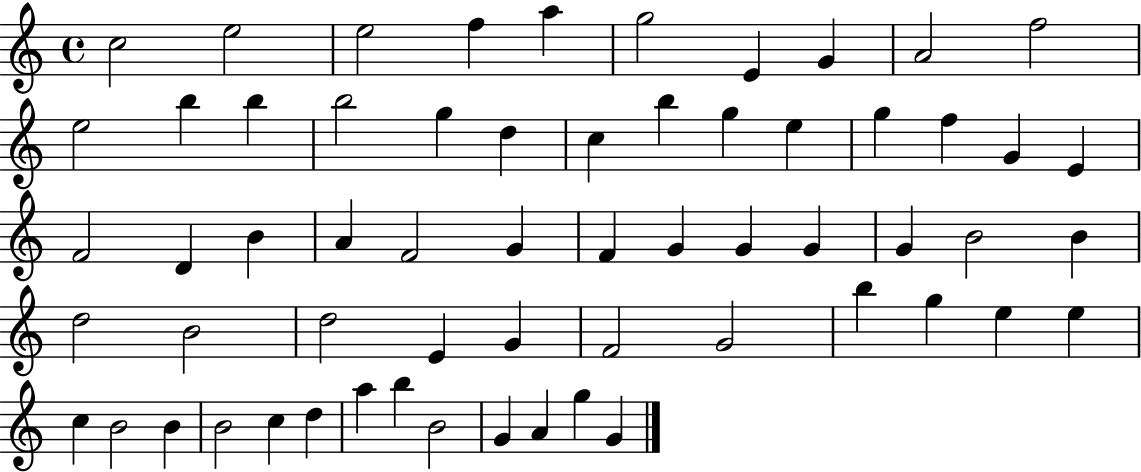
X:1
T:
M:C
L:1/8
K:C
c4 e4 | e4 f2 a2 | g4 E2 G2 | A4 f4 |
e4 b2 b2 | b4 g2 d2 | c2 b2 g2 e2 | g2 f2 G2 E2 |
F4 D2 B2 | A2 F4 G2 | F2 G2 G2 G2 | G2 B4 B2 |
d4 B4 | d4 E2 G2 | F4 G4 | b2 g2 e2 e2 |
c2 B4 B2 | B4 c2 d2 | a2 b2 B4 | G2 A2 g2 G2 |]